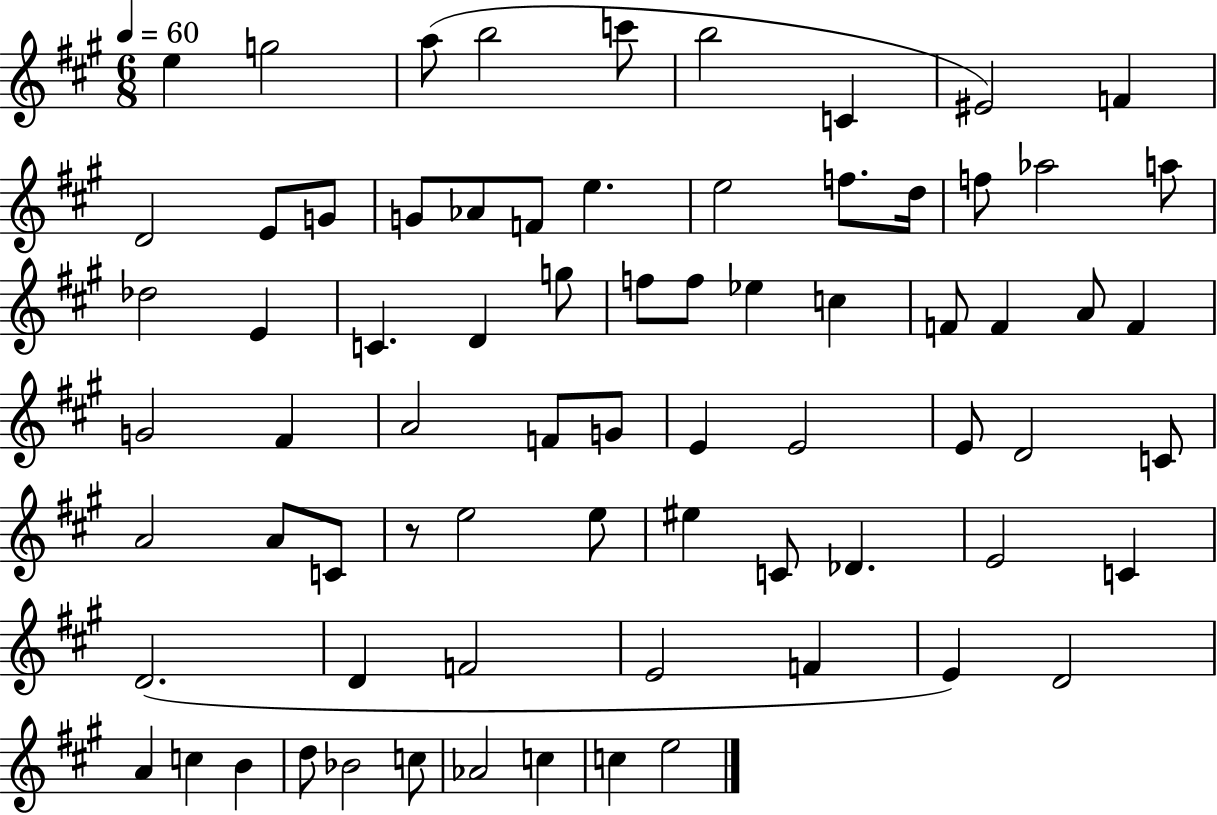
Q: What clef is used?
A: treble